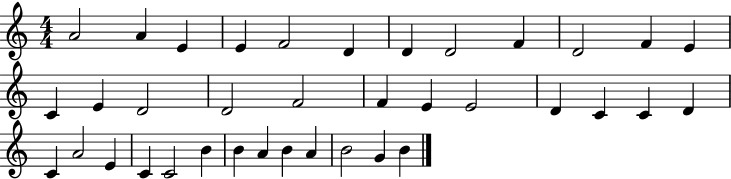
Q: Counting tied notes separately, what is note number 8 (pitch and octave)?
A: D4